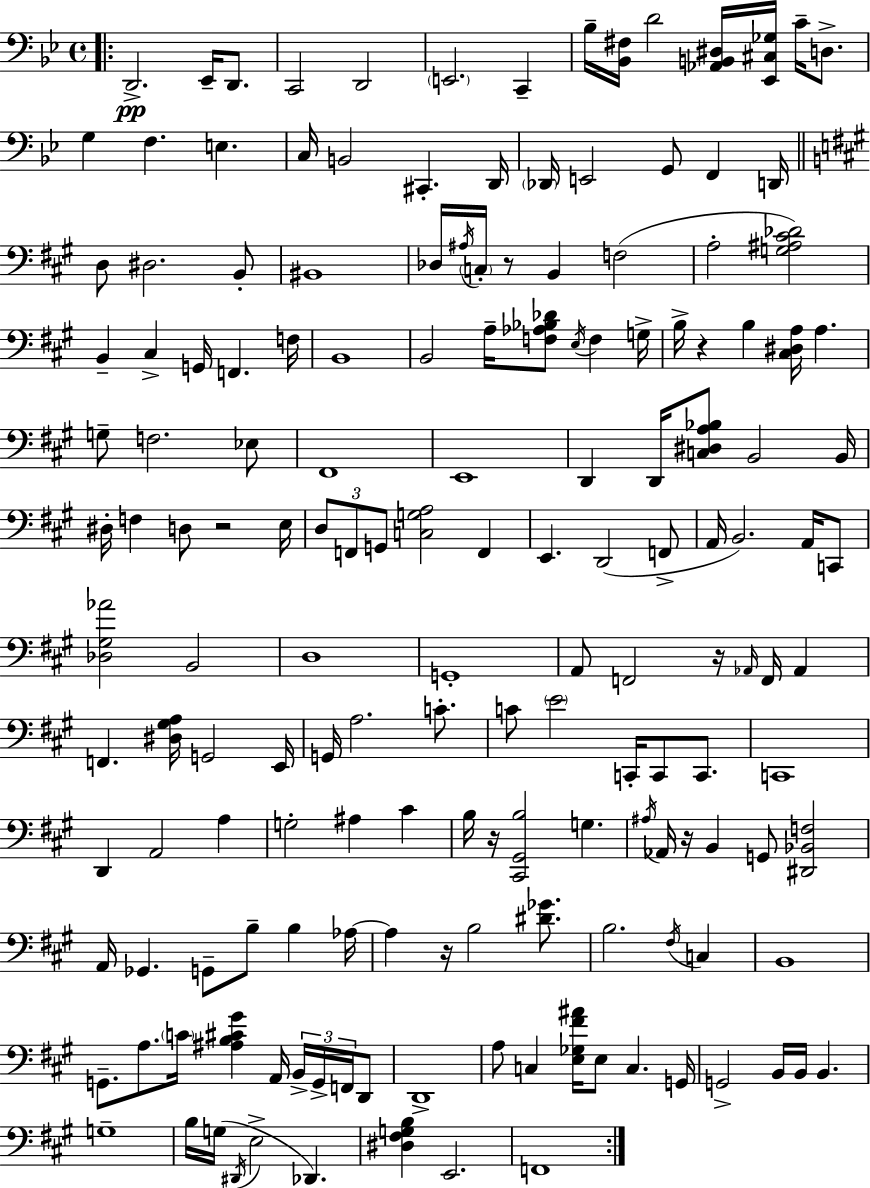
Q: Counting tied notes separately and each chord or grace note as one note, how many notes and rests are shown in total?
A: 164